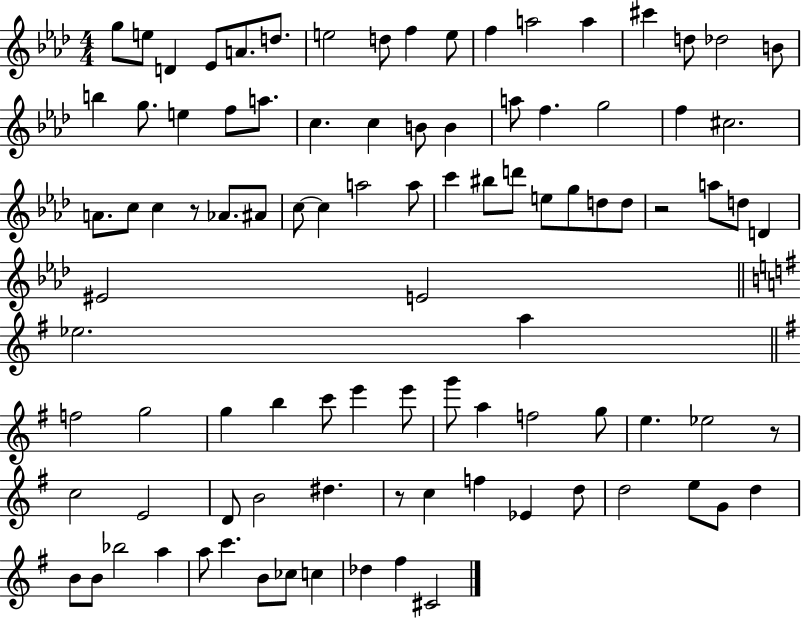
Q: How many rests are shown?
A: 4